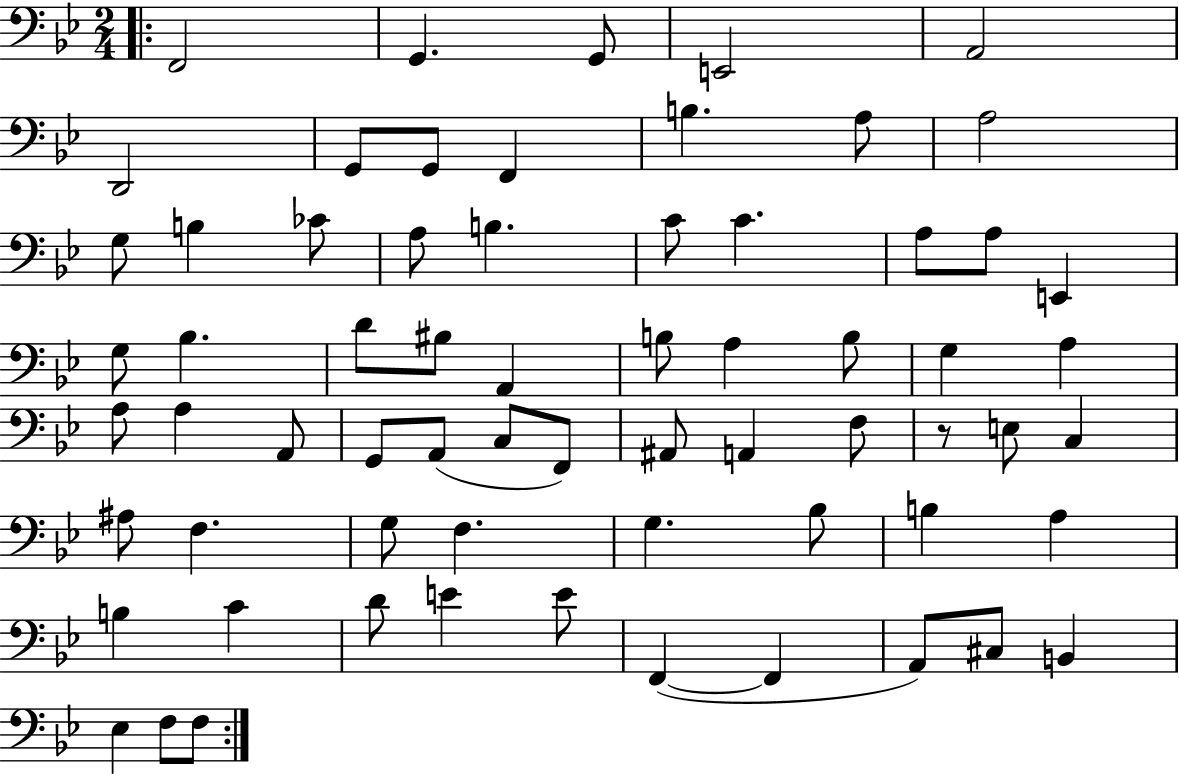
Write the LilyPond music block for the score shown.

{
  \clef bass
  \numericTimeSignature
  \time 2/4
  \key bes \major
  \repeat volta 2 { \bar ".|:" f,2 | g,4. g,8 | e,2 | a,2 | \break d,2 | g,8 g,8 f,4 | b4. a8 | a2 | \break g8 b4 ces'8 | a8 b4. | c'8 c'4. | a8 a8 e,4 | \break g8 bes4. | d'8 bis8 a,4 | b8 a4 b8 | g4 a4 | \break a8 a4 a,8 | g,8 a,8( c8 f,8) | ais,8 a,4 f8 | r8 e8 c4 | \break ais8 f4. | g8 f4. | g4. bes8 | b4 a4 | \break b4 c'4 | d'8 e'4 e'8 | f,4~( f,4 | a,8) cis8 b,4 | \break ees4 f8 f8 | }
}